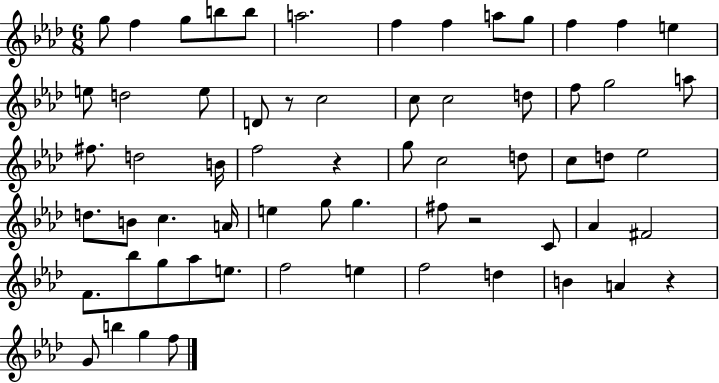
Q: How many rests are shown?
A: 4